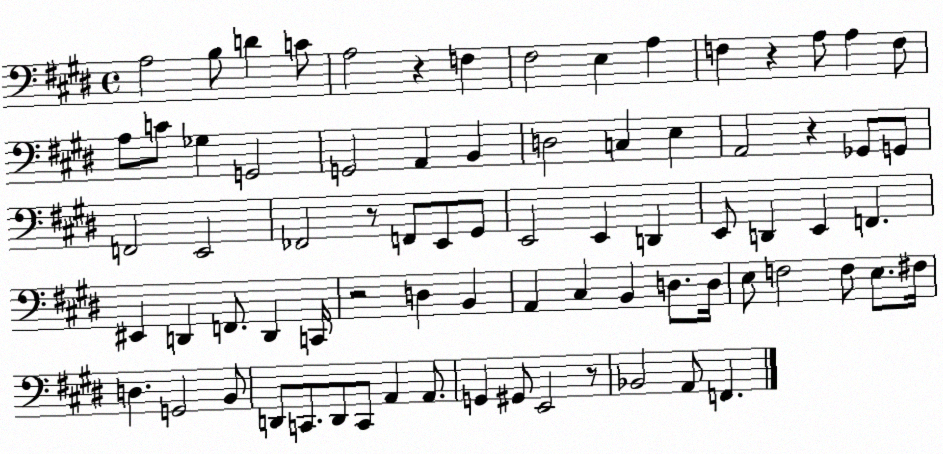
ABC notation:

X:1
T:
M:C
L:1/8
K:E clef=bass
A,4 B, =D2 =C | A,4 z2 =F,2 | F,4 E,2 A,2 | =F,2 z2 A, A,2 =F, |
A, =C _G,2 =G,,4 | =G,,4 A,,2 B,,2 | =D,4 =C,2 E,2 | A,,4 z2 _G,, =G,, |
=F,,4 E,,4 | _F,,4 z =F,, E,, G,, | E,,4 E,,2 =D,,2 | E,, =D,,2 E,,2 =F,,3 |
^E,,2 =D,,2 =F,,3/2 =D,,2 =C,,/2 | z4 =D,2 B,,2 | A,,2 C,2 B,,2 =D,3/2 =D,/2 | E, =F,4 =F, E,3/2 ^F,/2 |
=D,3 =G,,4 B,, | =D,, =C,,3/2 =D,, =C,, A,,2 A,,3/2 | =G,,2 ^G,, E,,4 z | _B,,4 A,, =F,,3 |]